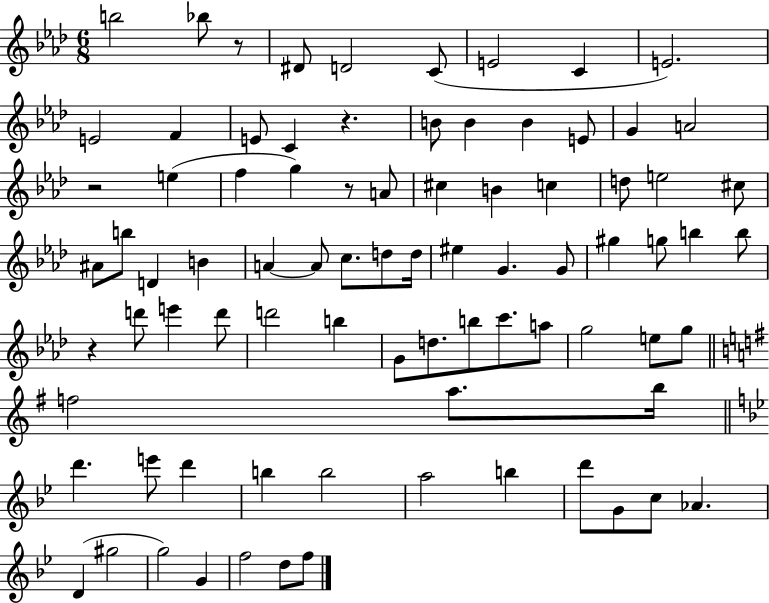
B5/h Bb5/e R/e D#4/e D4/h C4/e E4/h C4/q E4/h. E4/h F4/q E4/e C4/q R/q. B4/e B4/q B4/q E4/e G4/q A4/h R/h E5/q F5/q G5/q R/e A4/e C#5/q B4/q C5/q D5/e E5/h C#5/e A#4/e B5/e D4/q B4/q A4/q A4/e C5/e. D5/e D5/s E#5/q G4/q. G4/e G#5/q G5/e B5/q B5/e R/q D6/e E6/q D6/e D6/h B5/q G4/e D5/e. B5/e C6/e. A5/e G5/h E5/e G5/e F5/h A5/e. B5/s D6/q. E6/e D6/q B5/q B5/h A5/h B5/q D6/e G4/e C5/e Ab4/q. D4/q G#5/h G5/h G4/q F5/h D5/e F5/e